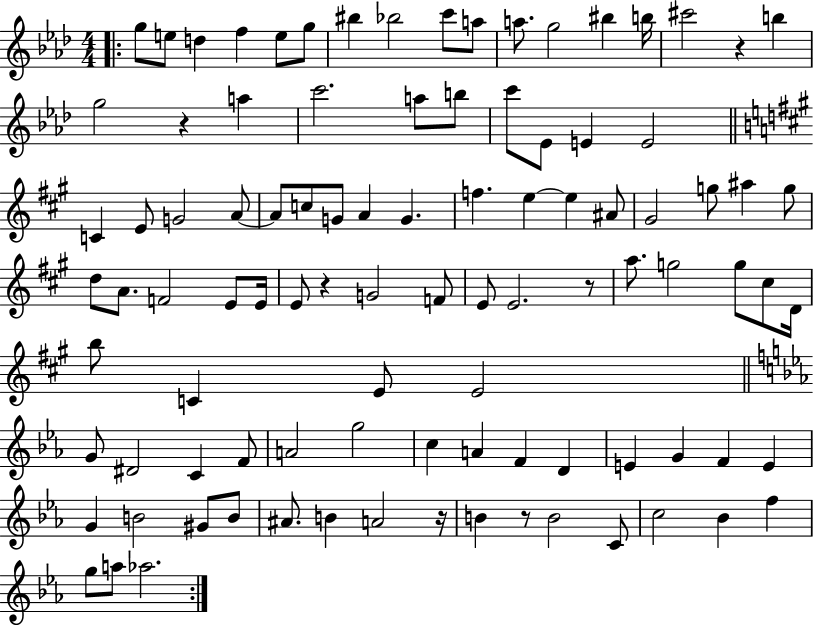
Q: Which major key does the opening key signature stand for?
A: Ab major